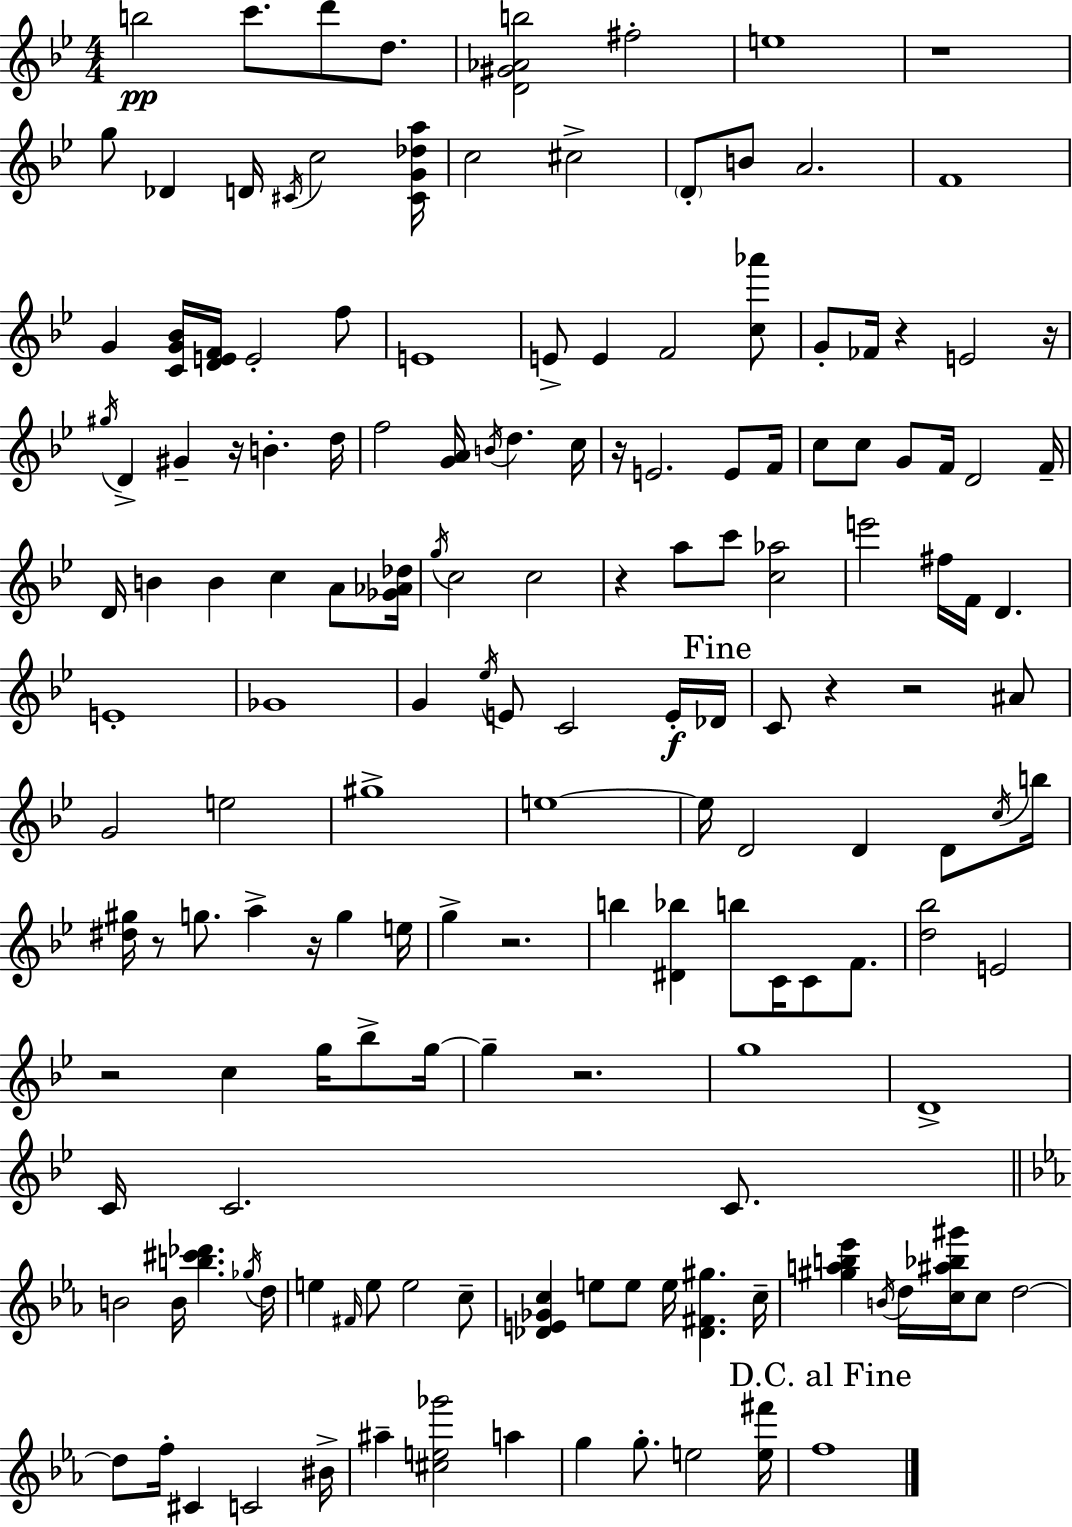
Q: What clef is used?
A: treble